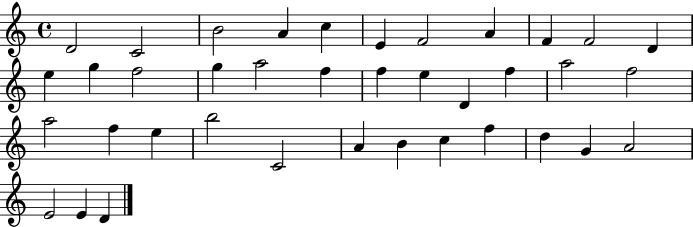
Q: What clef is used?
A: treble